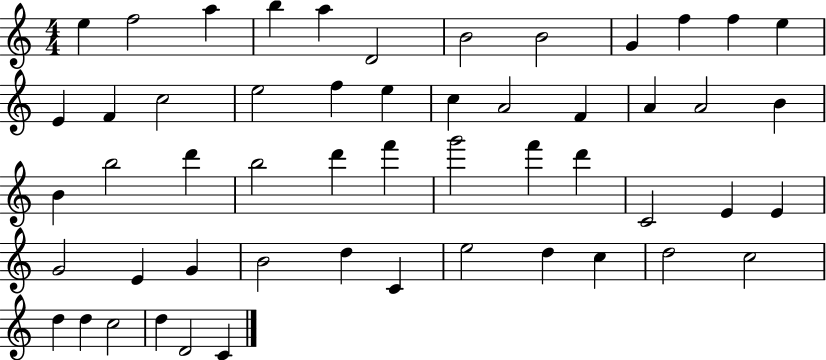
X:1
T:
M:4/4
L:1/8
K:C
e2 f4 a2 | b2 a2 D4 | B4 B4 | G2 f2 f2 e2 |
E2 F2 c4 | e4 f2 e2 | c2 A4 F2 | A2 A4 B2 |
B2 b4 d'2 | b4 d'2 f'2 | g'4 f'2 d'2 | C4 E2 E2 |
G4 E2 G2 | B4 d2 C2 | e4 d2 c2 | d4 c4 |
d2 d2 c4 | d2 D4 C2 |]